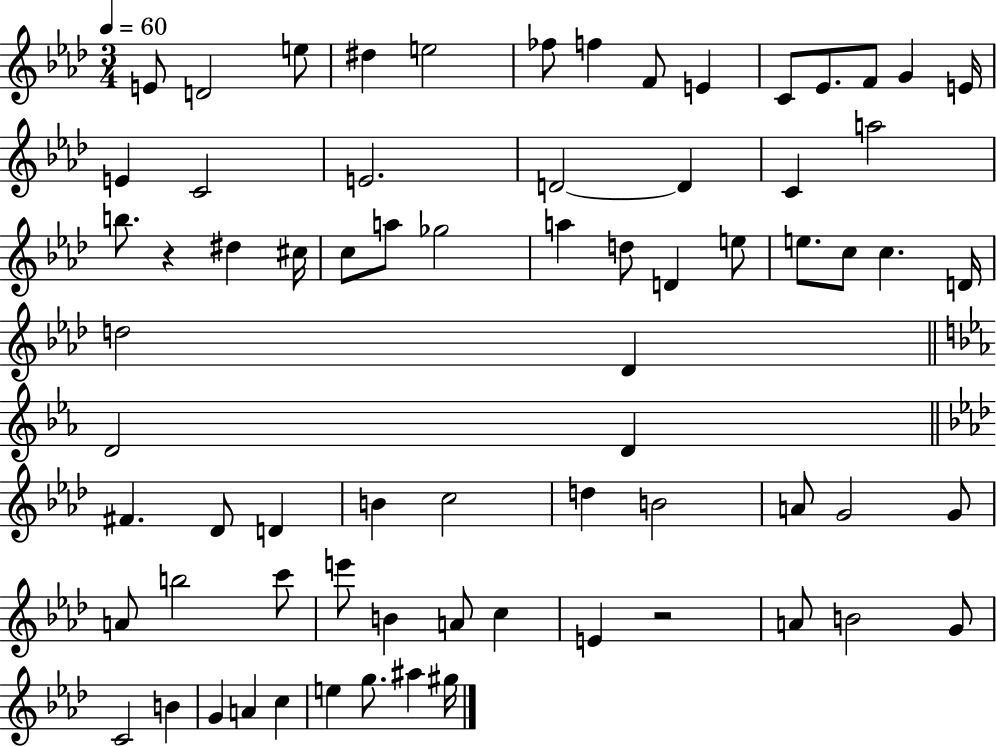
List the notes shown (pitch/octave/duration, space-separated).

E4/e D4/h E5/e D#5/q E5/h Fb5/e F5/q F4/e E4/q C4/e Eb4/e. F4/e G4/q E4/s E4/q C4/h E4/h. D4/h D4/q C4/q A5/h B5/e. R/q D#5/q C#5/s C5/e A5/e Gb5/h A5/q D5/e D4/q E5/e E5/e. C5/e C5/q. D4/s D5/h Db4/q D4/h D4/q F#4/q. Db4/e D4/q B4/q C5/h D5/q B4/h A4/e G4/h G4/e A4/e B5/h C6/e E6/e B4/q A4/e C5/q E4/q R/h A4/e B4/h G4/e C4/h B4/q G4/q A4/q C5/q E5/q G5/e. A#5/q G#5/s